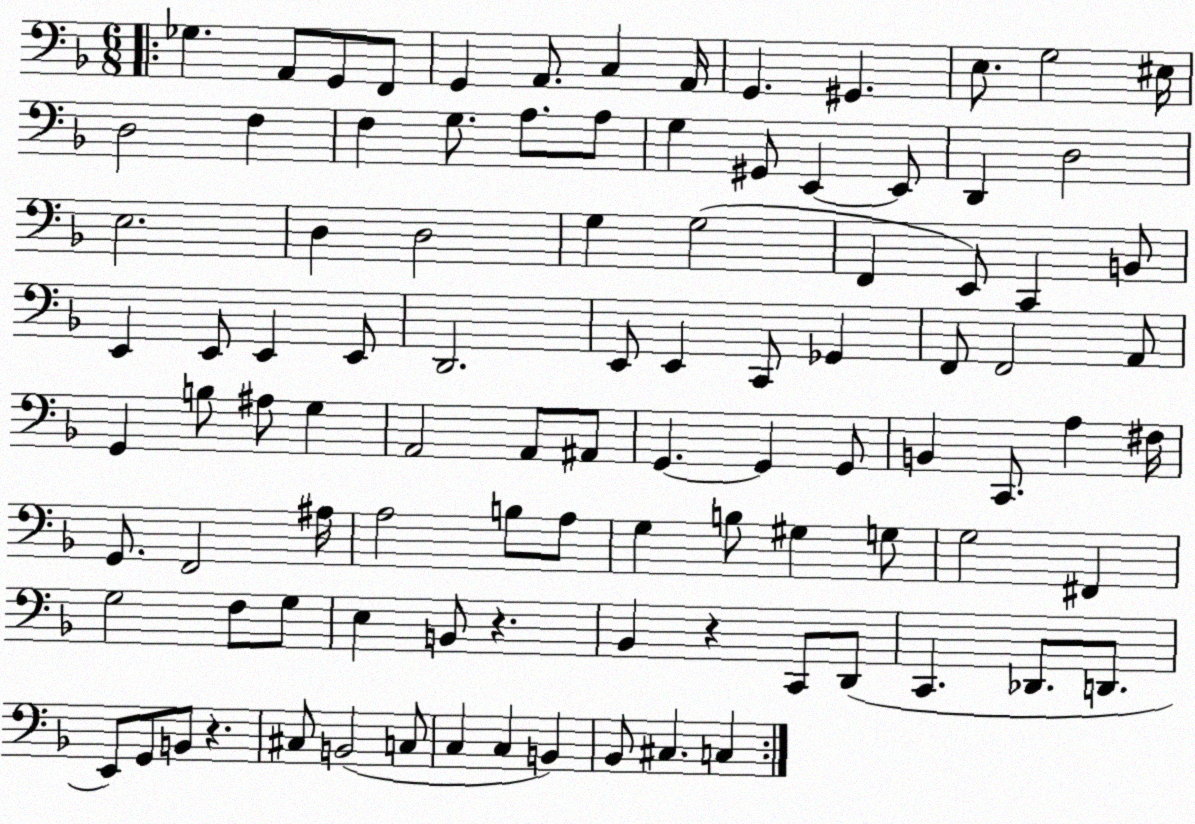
X:1
T:
M:6/8
L:1/8
K:F clef=bass
|: _G,3 A,, =G,, F,, | G,,2 A,,3/2 C,2 A,,/2 | G,,3 ^G,,3 | E,3/2 G,4 ^E,/2 |
D,4 F,2 | F,2 G,3/2 A,3/2 A, | G,2 ^G,, E,,2- E,, | D,,2 D,4 |
E,6 | D,2 D,4 | G,2 (G,4 | F,,2 E,,) C,,2 =B,, |
E,,2 E,, E,,2 E,, | D,,6 | E,, E,,2 C,, _G,,2 | F,, F,,4 A,, |
G,,2 =B, ^A, G,2 | A,,4 A,, ^A,, | G,,3- G,,2 G,, | =B,,2 C,,3/2 A,2 ^F,/2 |
G,,3/2 F,,4 ^A,/2 | A,4 =B, A, | G,2 =B, ^G,2 =G, | G,4 ^F,,2 |
G,4 F, G, | E,2 =B,, z3 | B,,2 z2 C,, (D,, | C,,3 _D,,3/2 =D,,3/2 |
E,,) G,, =B,, z3 | ^C, (=B,,4 =C, | C,2 C,2 =B,,2) | B,, ^C,3 =C,2 :|